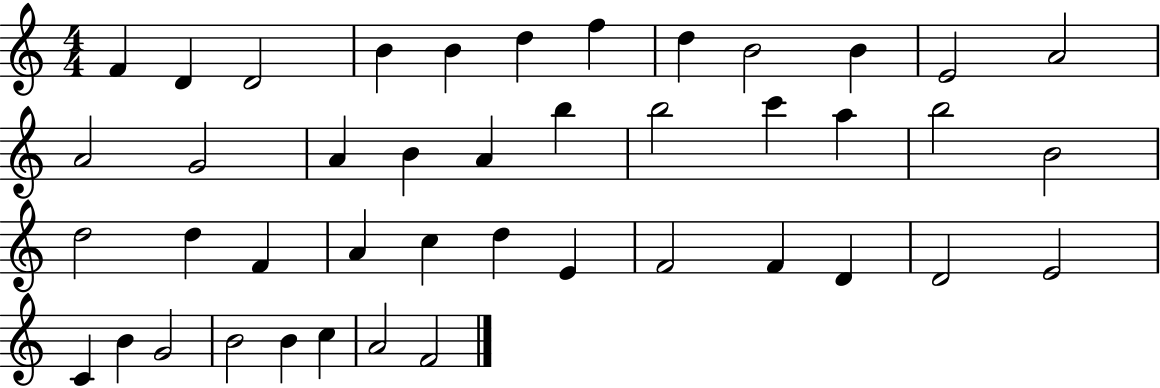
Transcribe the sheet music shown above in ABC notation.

X:1
T:
M:4/4
L:1/8
K:C
F2 D2 D4 | B2 B2 d2 f2 | d2 B4 B2 | E4 A4 |
A4 G4 | A2 B2 A2 b2 | b4 c'2 a2 | b4 B4 |
d4 d2 F2 | A2 c2 d2 E2 | F4 F2 D2 | D4 E4 |
C2 B2 G4 | B4 B2 c2 | A4 F4 |]